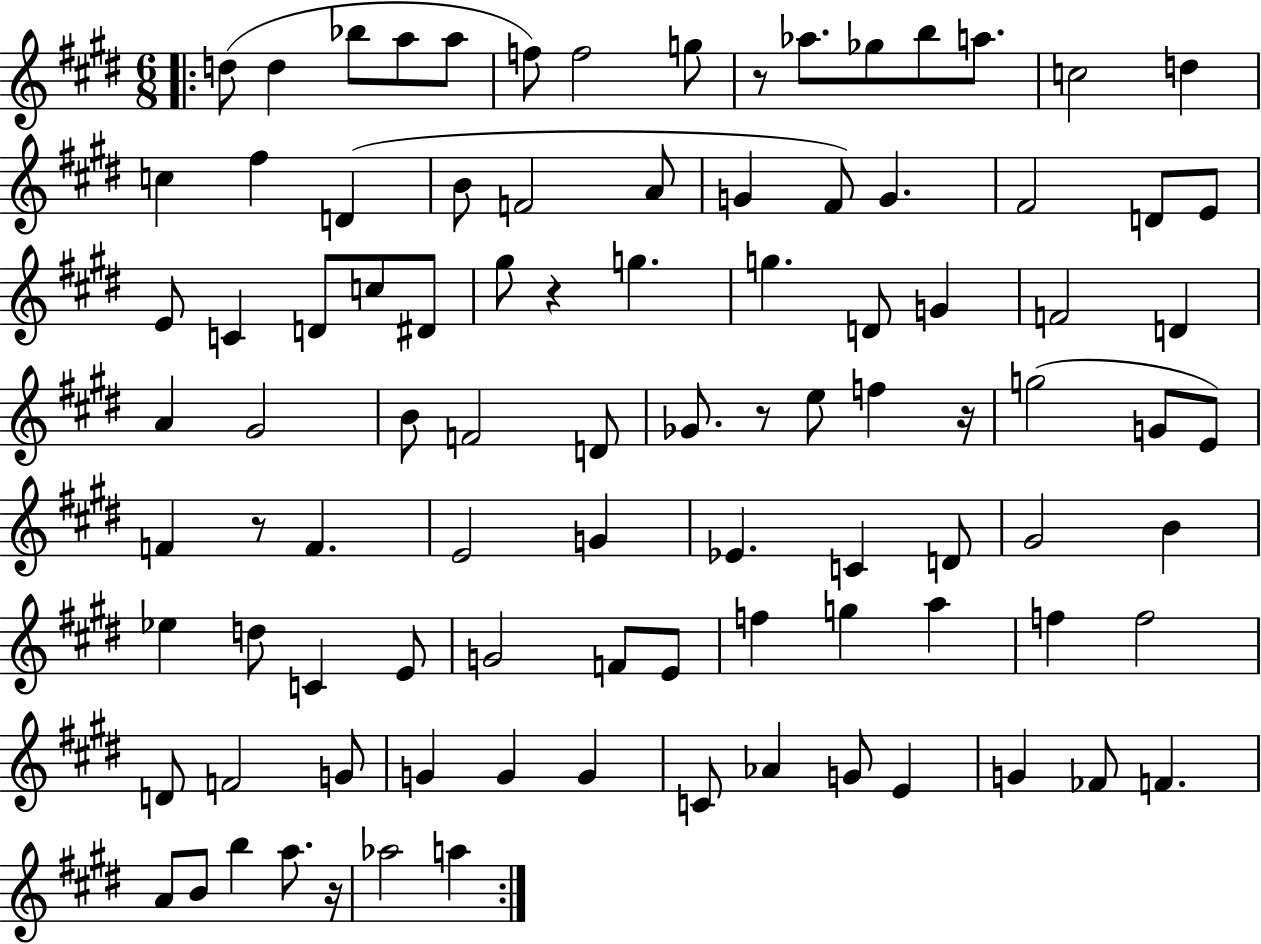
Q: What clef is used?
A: treble